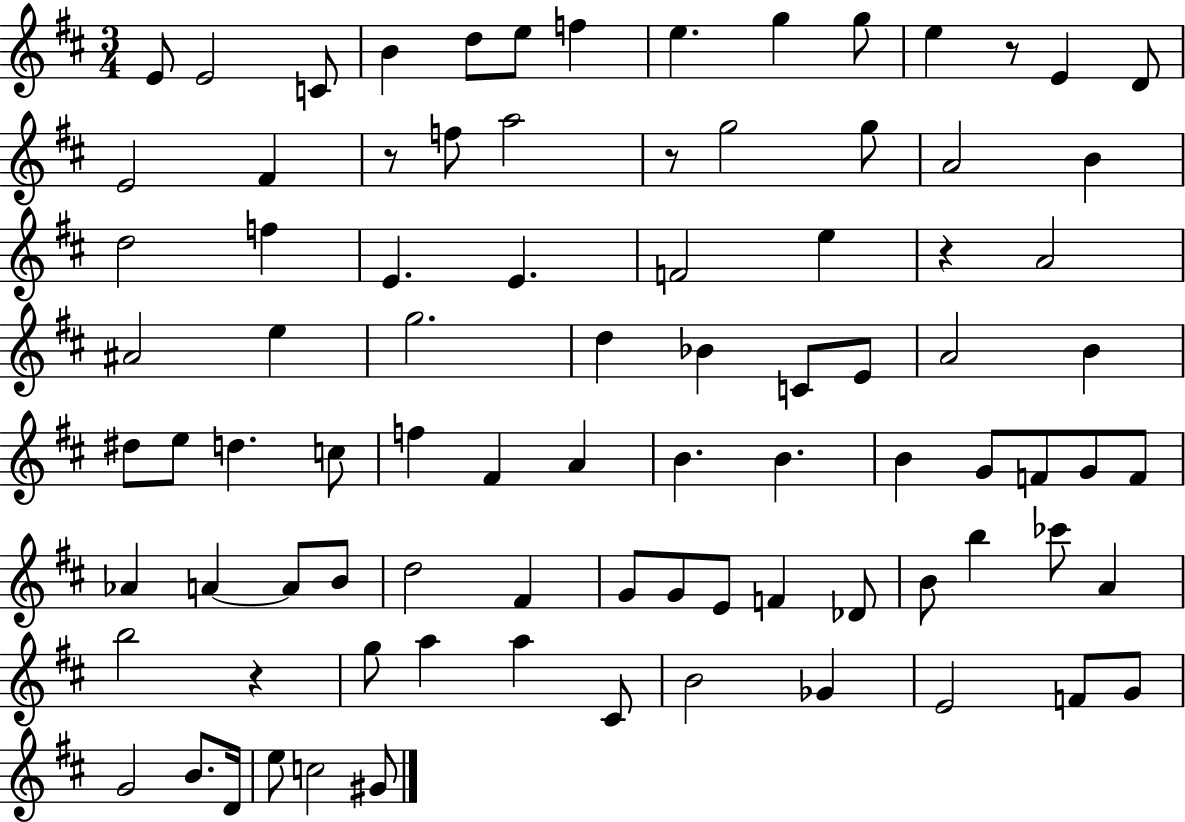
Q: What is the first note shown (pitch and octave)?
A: E4